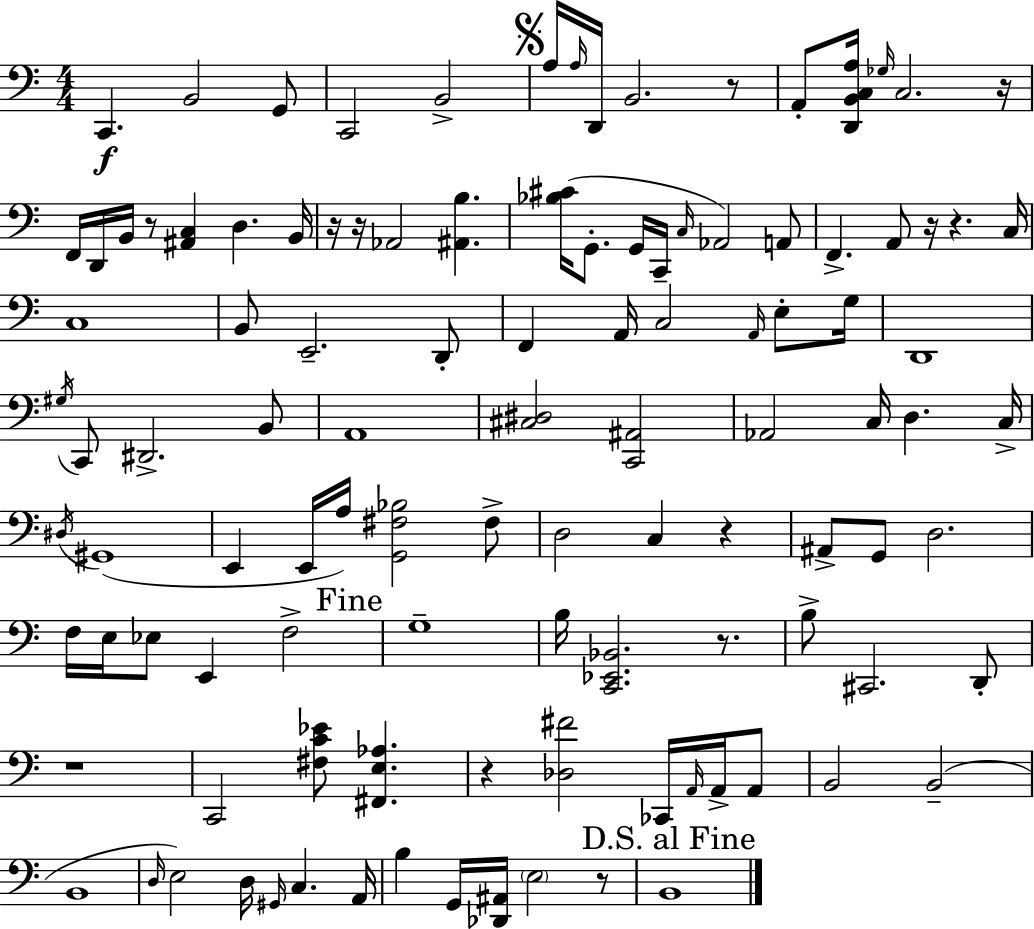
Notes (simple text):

C2/q. B2/h G2/e C2/h B2/h A3/s {A3/s} D2/s B2/h. R/e A2/e [D2,B2,C3,A3]/s {Gb3/s} C3/h. R/s F2/s D2/s B2/s R/e [A#2,C3]/q D3/q. B2/s R/s R/s Ab2/h [A#2,B3]/q. [Bb3,C#4]/s G2/e. G2/s C2/s {C3/s} Ab2/h A2/e F2/q. A2/e R/s R/q. C3/s C3/w B2/e E2/h. D2/e F2/q A2/s C3/h {A2/s} E3/e G3/s D2/w {G#3/s} C2/e D#2/h. B2/e A2/w [C#3,D#3]/h [C2,A#2]/h Ab2/h C3/s D3/q. C3/s {D#3/s} G#2/w E2/q E2/s A3/s [G2,F#3,Bb3]/h F#3/e D3/h C3/q R/q A#2/e G2/e D3/h. F3/s E3/s Eb3/e E2/q F3/h G3/w B3/s [C2,Eb2,Bb2]/h. R/e. B3/e C#2/h. D2/e R/w C2/h [F#3,C4,Eb4]/e [F#2,E3,Ab3]/q. R/q [Db3,F#4]/h Cb2/s {A2/s} A2/s A2/e B2/h B2/h B2/w {D3/s} E3/h D3/s {G#2/s} C3/q. A2/s B3/q G2/s [Db2,A#2]/s E3/h R/e B2/w